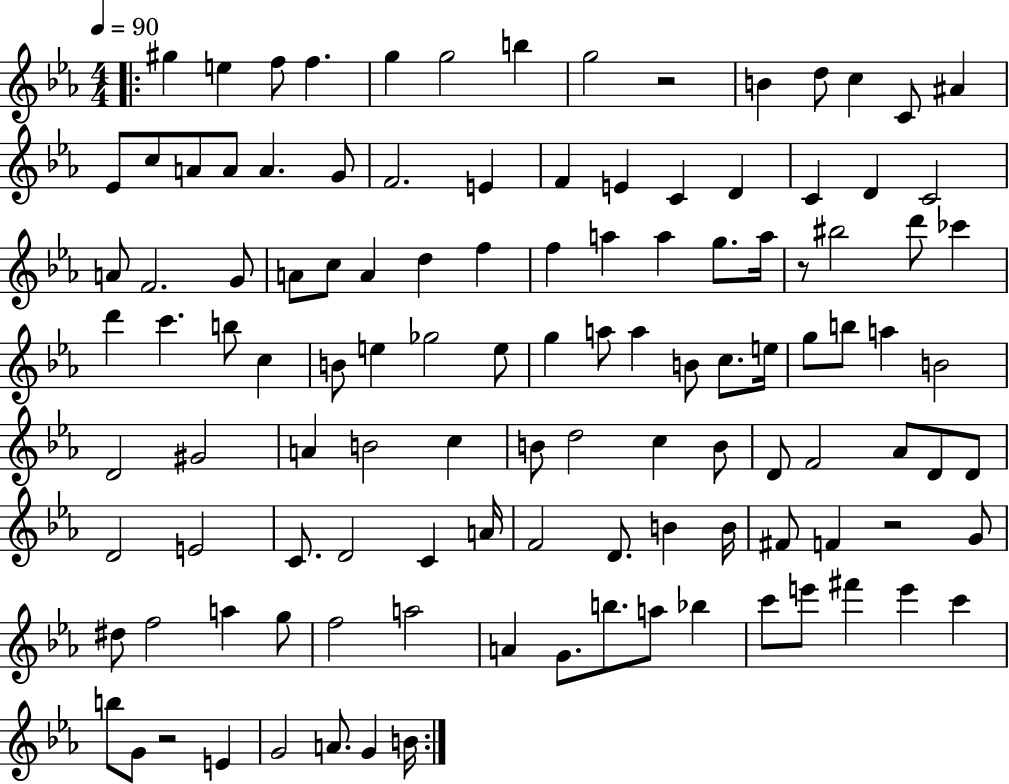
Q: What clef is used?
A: treble